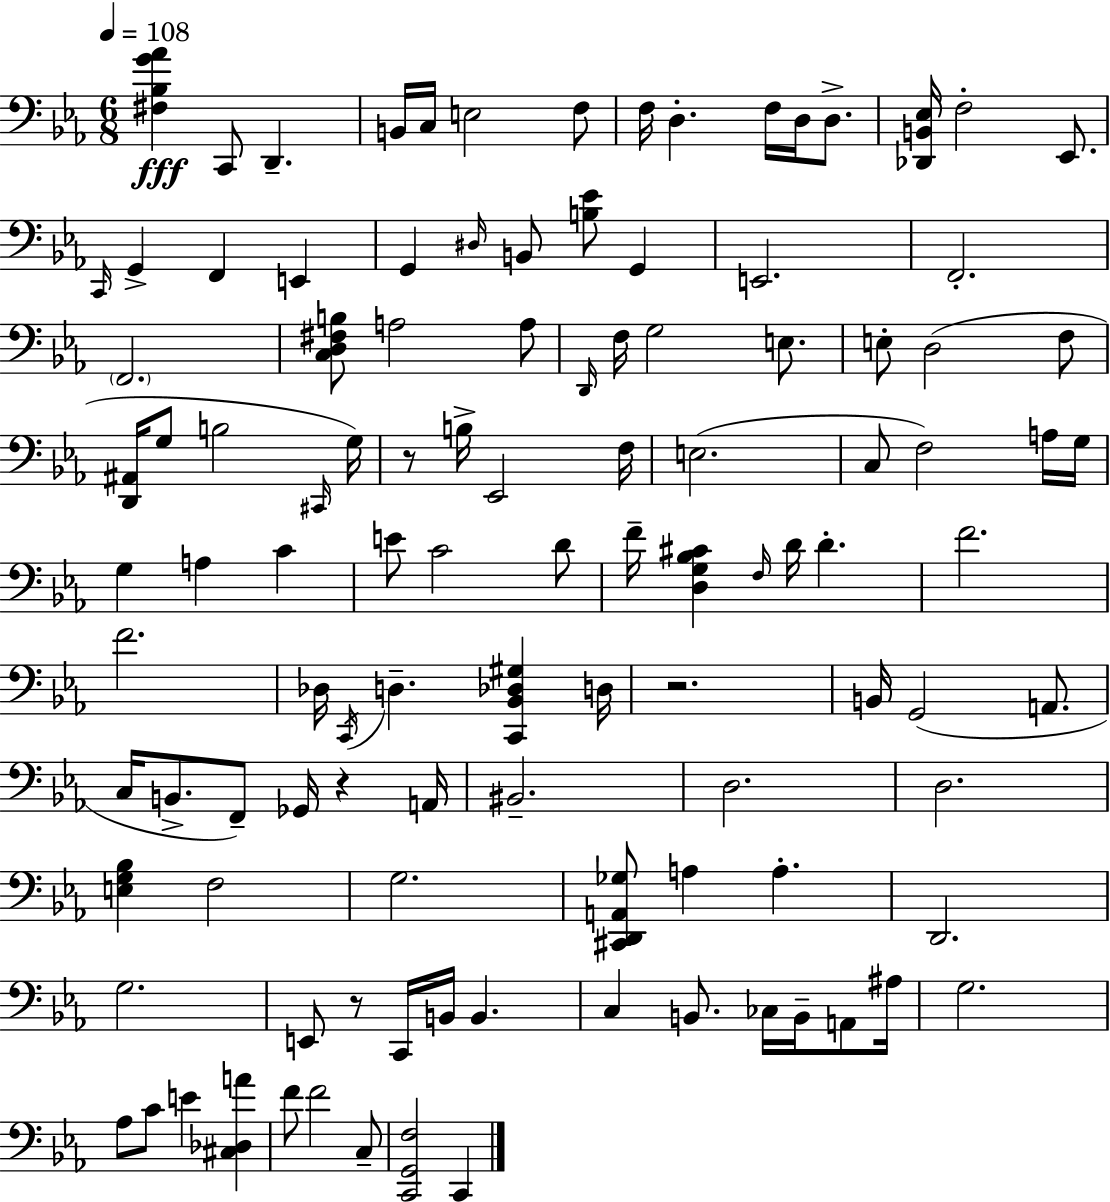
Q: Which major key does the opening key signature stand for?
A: Eb major